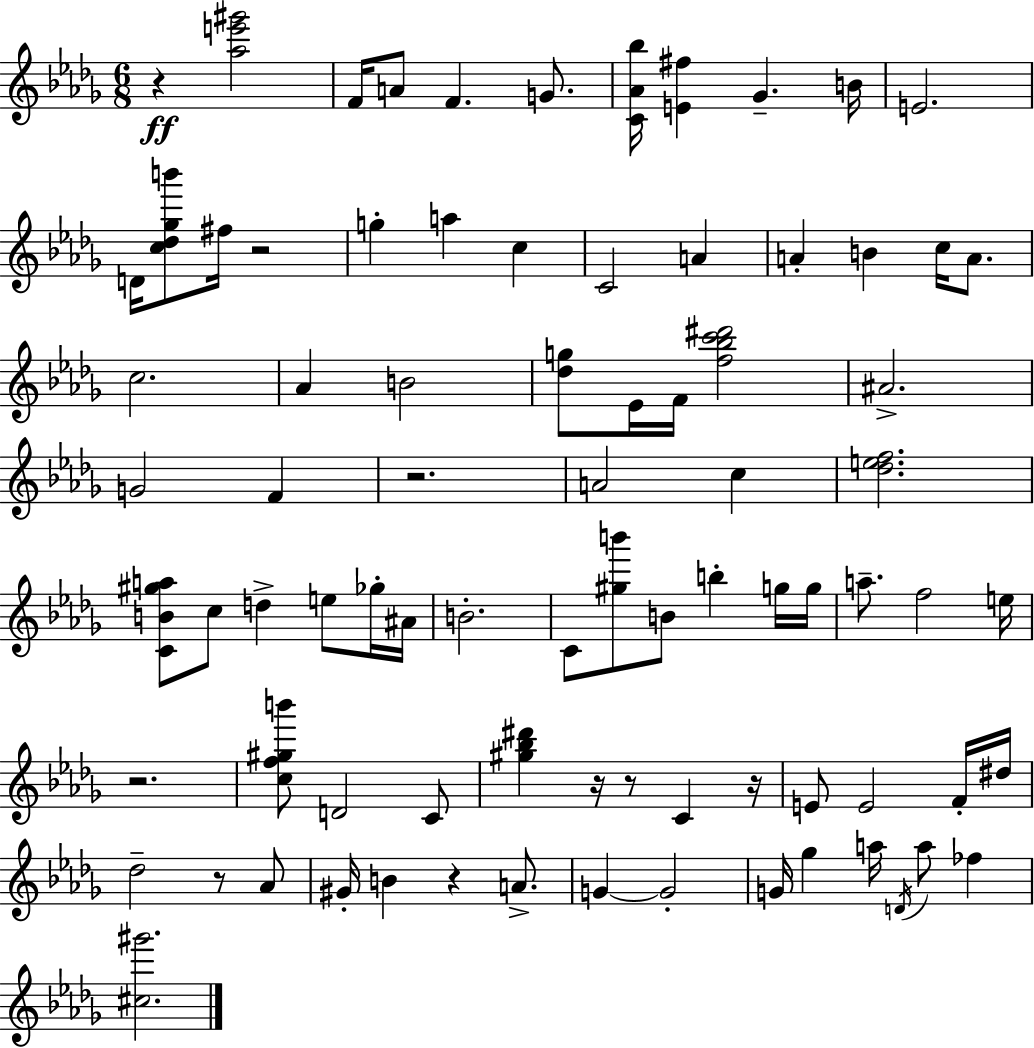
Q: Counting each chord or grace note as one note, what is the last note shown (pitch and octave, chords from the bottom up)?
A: [C#5,G#6]